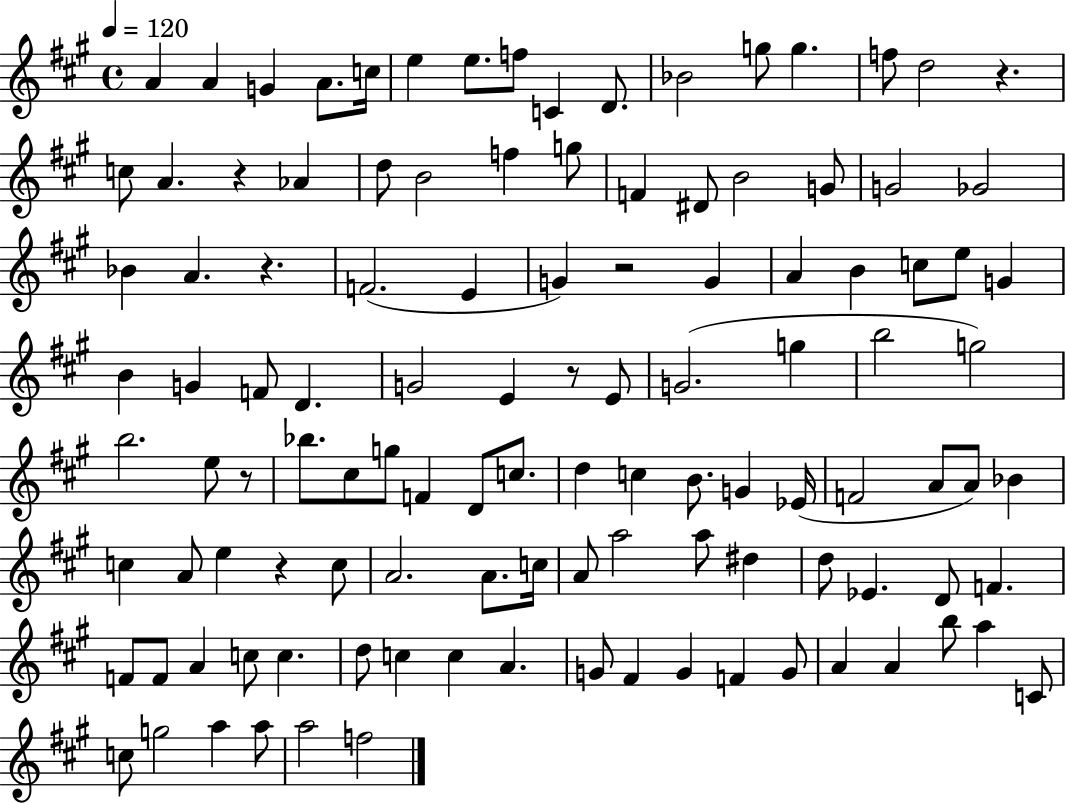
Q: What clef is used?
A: treble